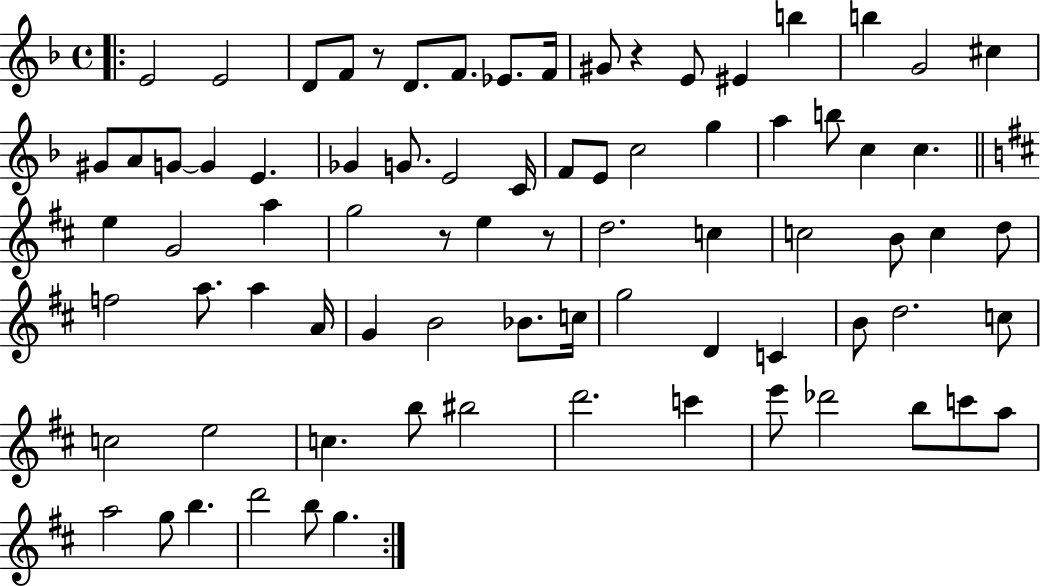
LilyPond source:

{
  \clef treble
  \time 4/4
  \defaultTimeSignature
  \key f \major
  \repeat volta 2 { \bar ".|:" e'2 e'2 | d'8 f'8 r8 d'8. f'8. ees'8. f'16 | gis'8 r4 e'8 eis'4 b''4 | b''4 g'2 cis''4 | \break gis'8 a'8 g'8~ g'4 e'4. | ges'4 g'8. e'2 c'16 | f'8 e'8 c''2 g''4 | a''4 b''8 c''4 c''4. | \break \bar "||" \break \key d \major e''4 g'2 a''4 | g''2 r8 e''4 r8 | d''2. c''4 | c''2 b'8 c''4 d''8 | \break f''2 a''8. a''4 a'16 | g'4 b'2 bes'8. c''16 | g''2 d'4 c'4 | b'8 d''2. c''8 | \break c''2 e''2 | c''4. b''8 bis''2 | d'''2. c'''4 | e'''8 des'''2 b''8 c'''8 a''8 | \break a''2 g''8 b''4. | d'''2 b''8 g''4. | }
}